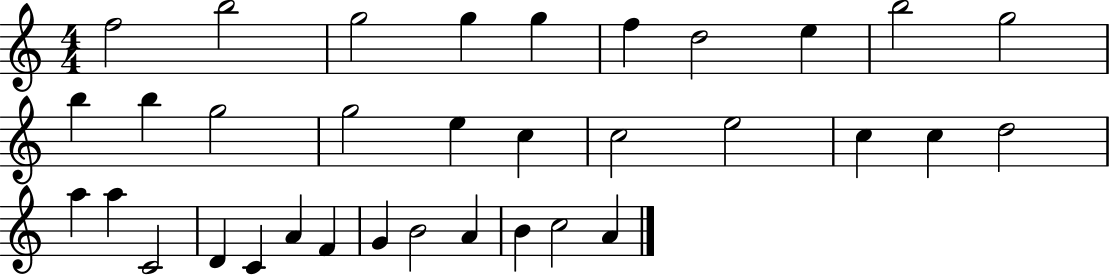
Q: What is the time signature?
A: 4/4